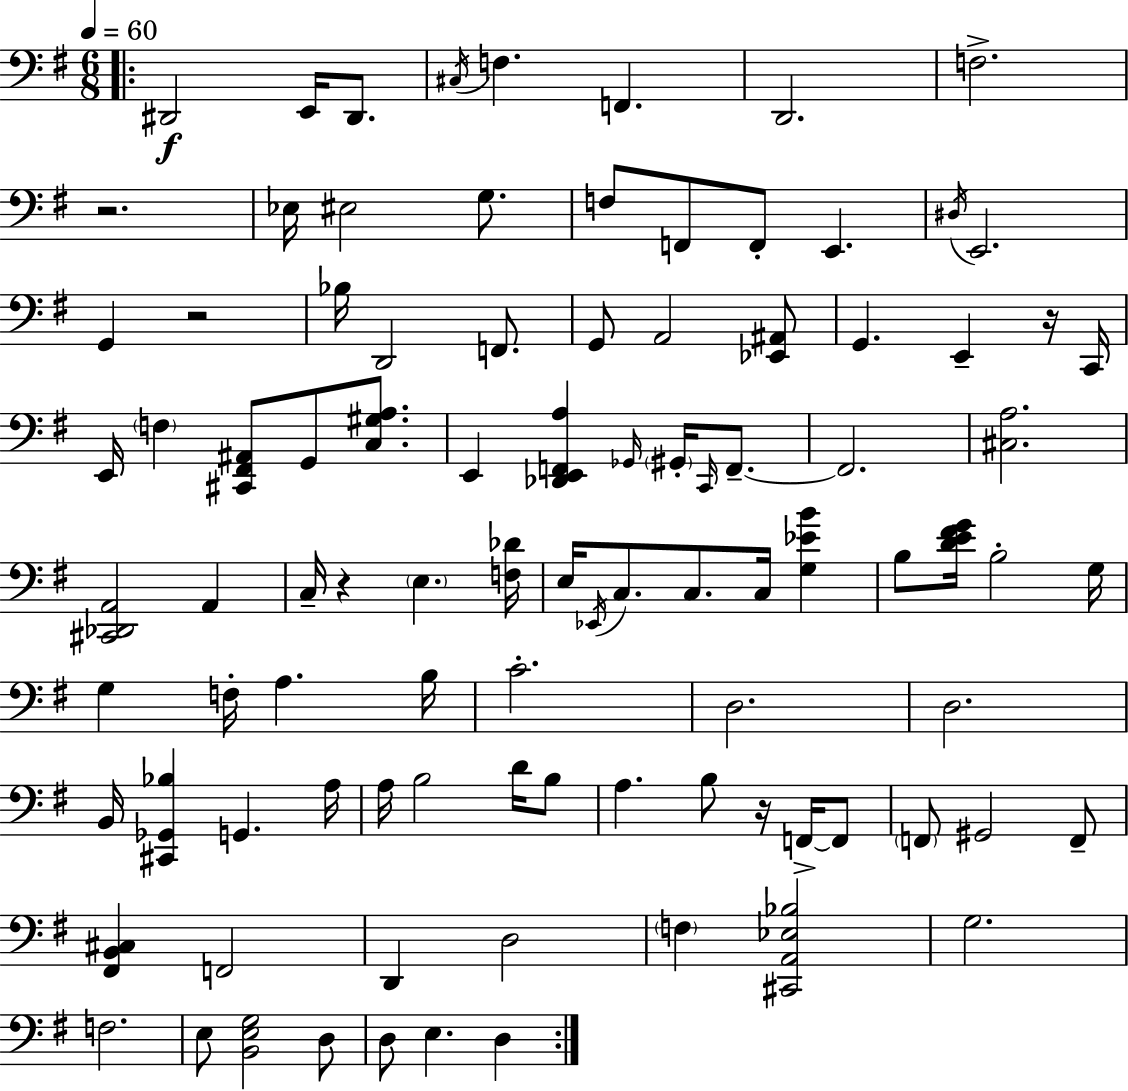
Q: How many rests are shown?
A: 5